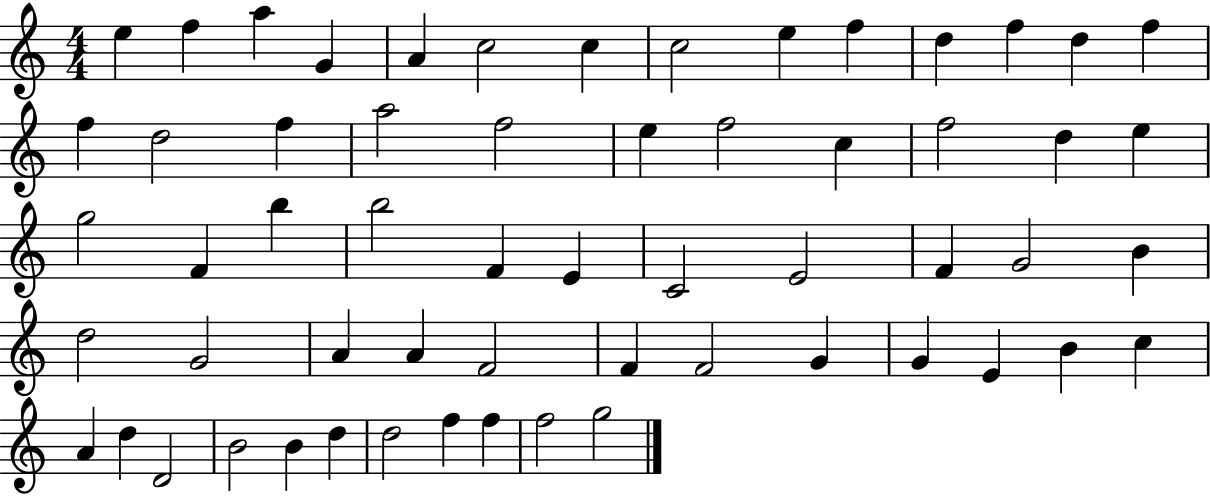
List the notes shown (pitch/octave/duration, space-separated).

E5/q F5/q A5/q G4/q A4/q C5/h C5/q C5/h E5/q F5/q D5/q F5/q D5/q F5/q F5/q D5/h F5/q A5/h F5/h E5/q F5/h C5/q F5/h D5/q E5/q G5/h F4/q B5/q B5/h F4/q E4/q C4/h E4/h F4/q G4/h B4/q D5/h G4/h A4/q A4/q F4/h F4/q F4/h G4/q G4/q E4/q B4/q C5/q A4/q D5/q D4/h B4/h B4/q D5/q D5/h F5/q F5/q F5/h G5/h